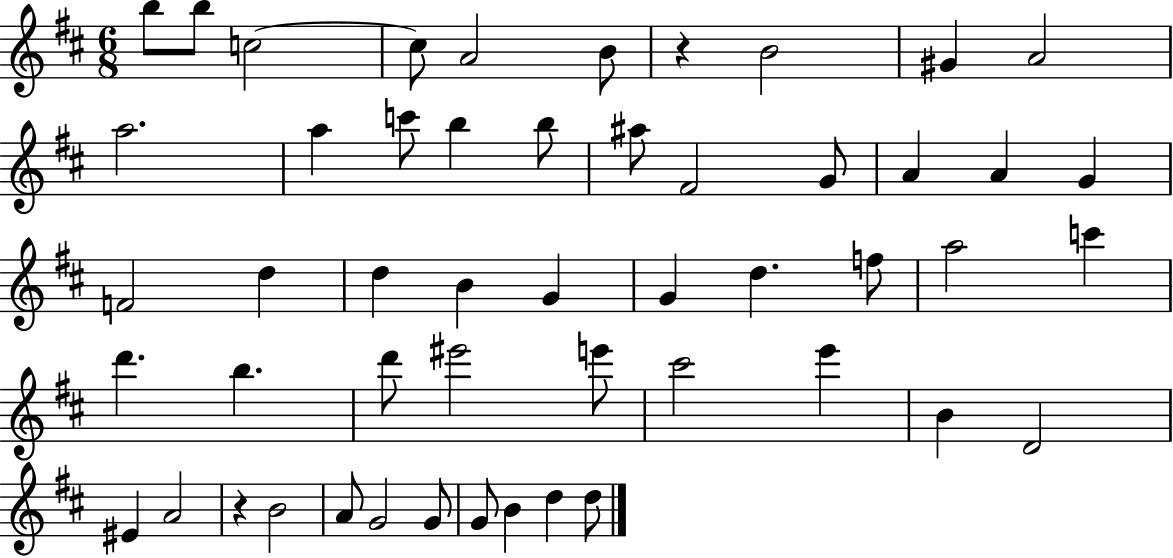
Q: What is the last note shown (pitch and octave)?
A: D5